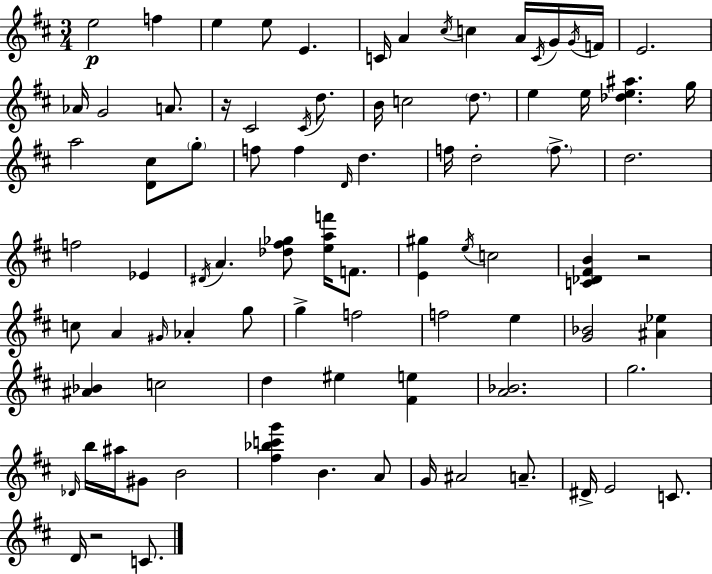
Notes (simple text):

E5/h F5/q E5/q E5/e E4/q. C4/s A4/q {C#5/s} C5/q A4/s {C4/s} G4/s {G4/s} F4/s E4/h. Ab4/s G4/h A4/e. R/s C#4/h {C#4/s} D5/e. B4/s C5/h D5/e. E5/q E5/s [Db5,E5,A#5]/q. G5/s A5/h [D4,C#5]/e G5/e F5/e F5/q {D4/s} D5/q. F5/s D5/h F5/e. D5/h. F5/h Eb4/q {D#4/s} A4/q. [Db5,F#5,Gb5]/e [E5,A5,F6]/s F4/e. [E4,G#5]/q {E5/s} C5/h [C4,Db4,F#4,B4]/q R/h C5/e A4/q {G#4/s} Ab4/q G5/e G5/q F5/h F5/h E5/q [G4,Bb4]/h [A#4,Eb5]/q [A#4,Bb4]/q C5/h D5/q E#5/q [F#4,E5]/q [A4,Bb4]/h. G5/h. {Db4/s} B5/s A#5/s G#4/e B4/h [F#5,Bb5,C6,G6]/q B4/q. A4/e G4/s A#4/h A4/e. D#4/s E4/h C4/e. D4/s R/h C4/e.